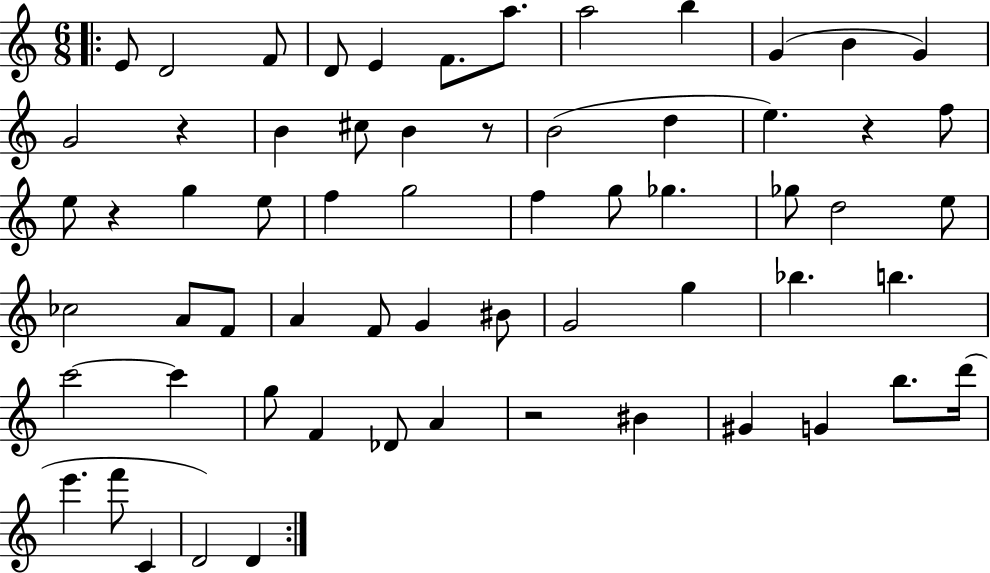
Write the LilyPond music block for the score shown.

{
  \clef treble
  \numericTimeSignature
  \time 6/8
  \key c \major
  \repeat volta 2 { \bar ".|:" e'8 d'2 f'8 | d'8 e'4 f'8. a''8. | a''2 b''4 | g'4( b'4 g'4) | \break g'2 r4 | b'4 cis''8 b'4 r8 | b'2( d''4 | e''4.) r4 f''8 | \break e''8 r4 g''4 e''8 | f''4 g''2 | f''4 g''8 ges''4. | ges''8 d''2 e''8 | \break ces''2 a'8 f'8 | a'4 f'8 g'4 bis'8 | g'2 g''4 | bes''4. b''4. | \break c'''2~ c'''4 | g''8 f'4 des'8 a'4 | r2 bis'4 | gis'4 g'4 b''8. d'''16( | \break e'''4. f'''8 c'4 | d'2) d'4 | }
}